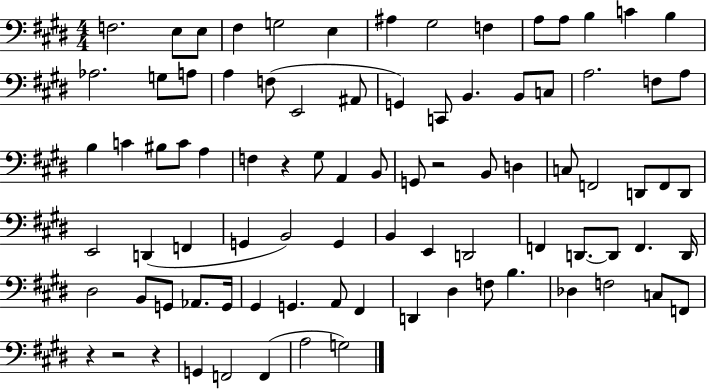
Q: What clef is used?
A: bass